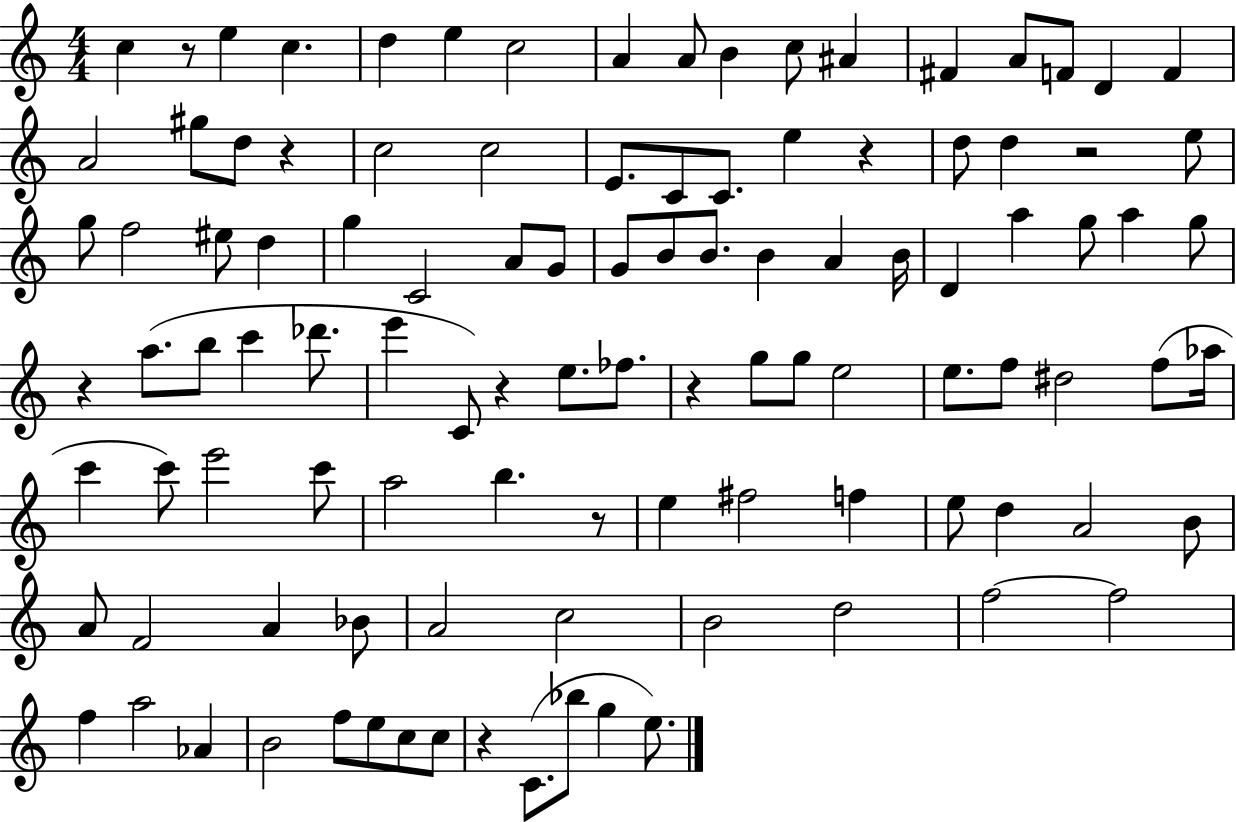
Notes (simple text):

C5/q R/e E5/q C5/q. D5/q E5/q C5/h A4/q A4/e B4/q C5/e A#4/q F#4/q A4/e F4/e D4/q F4/q A4/h G#5/e D5/e R/q C5/h C5/h E4/e. C4/e C4/e. E5/q R/q D5/e D5/q R/h E5/e G5/e F5/h E#5/e D5/q G5/q C4/h A4/e G4/e G4/e B4/e B4/e. B4/q A4/q B4/s D4/q A5/q G5/e A5/q G5/e R/q A5/e. B5/e C6/q Db6/e. E6/q C4/e R/q E5/e. Fb5/e. R/q G5/e G5/e E5/h E5/e. F5/e D#5/h F5/e Ab5/s C6/q C6/e E6/h C6/e A5/h B5/q. R/e E5/q F#5/h F5/q E5/e D5/q A4/h B4/e A4/e F4/h A4/q Bb4/e A4/h C5/h B4/h D5/h F5/h F5/h F5/q A5/h Ab4/q B4/h F5/e E5/e C5/e C5/e R/q C4/e. Bb5/e G5/q E5/e.